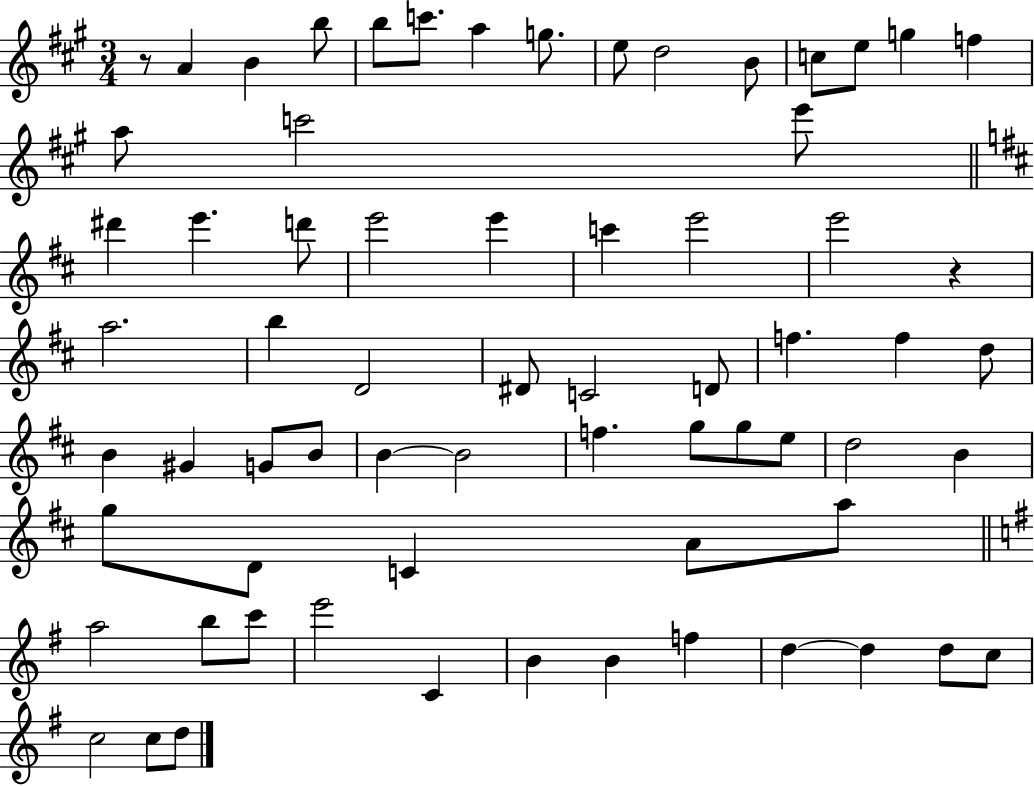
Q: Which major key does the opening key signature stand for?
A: A major